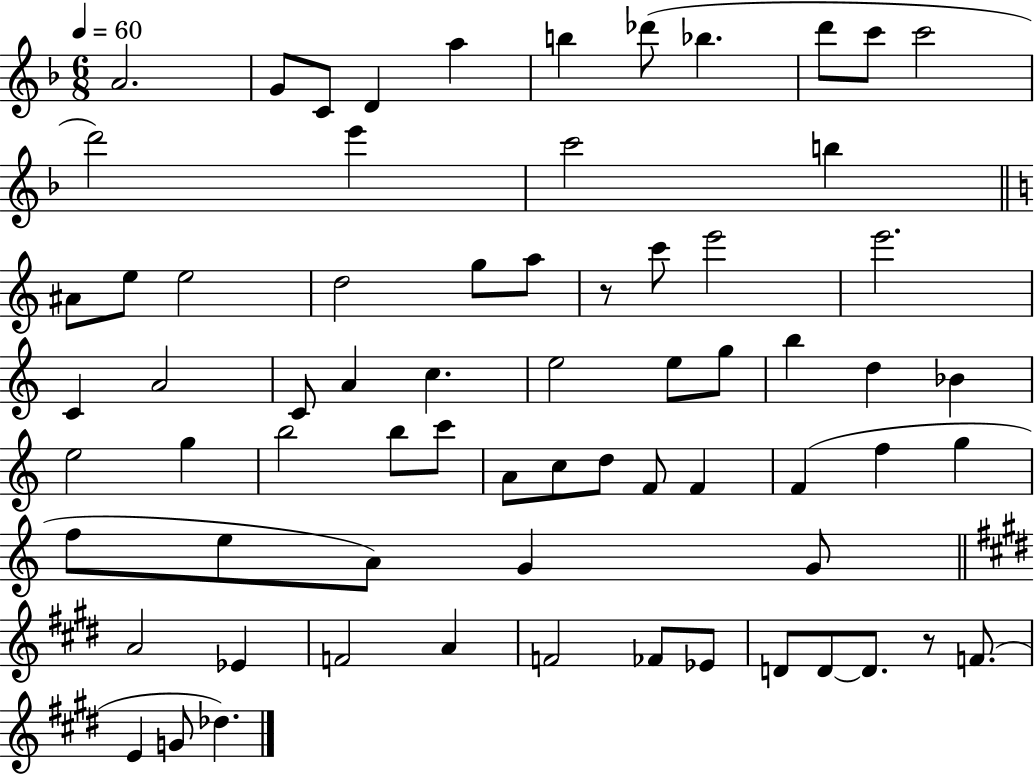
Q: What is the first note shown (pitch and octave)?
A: A4